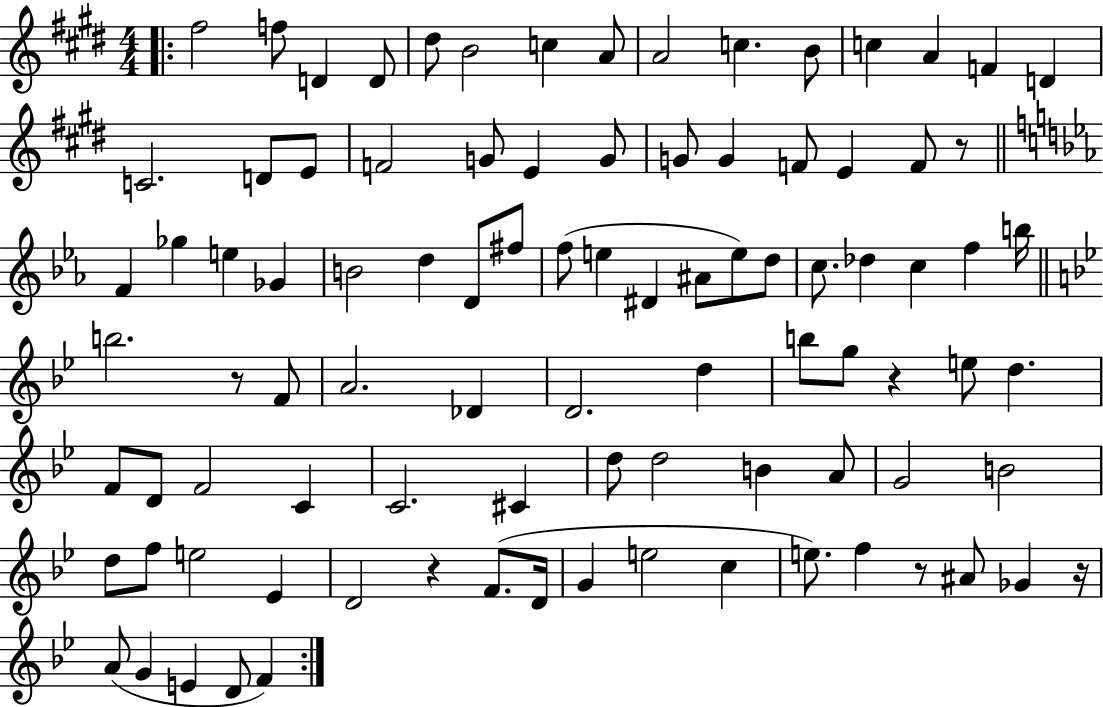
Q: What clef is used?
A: treble